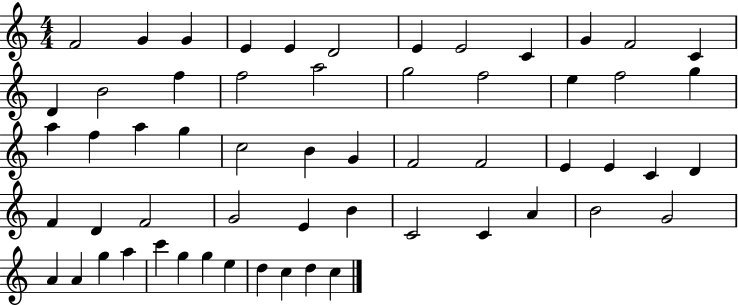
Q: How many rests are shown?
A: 0